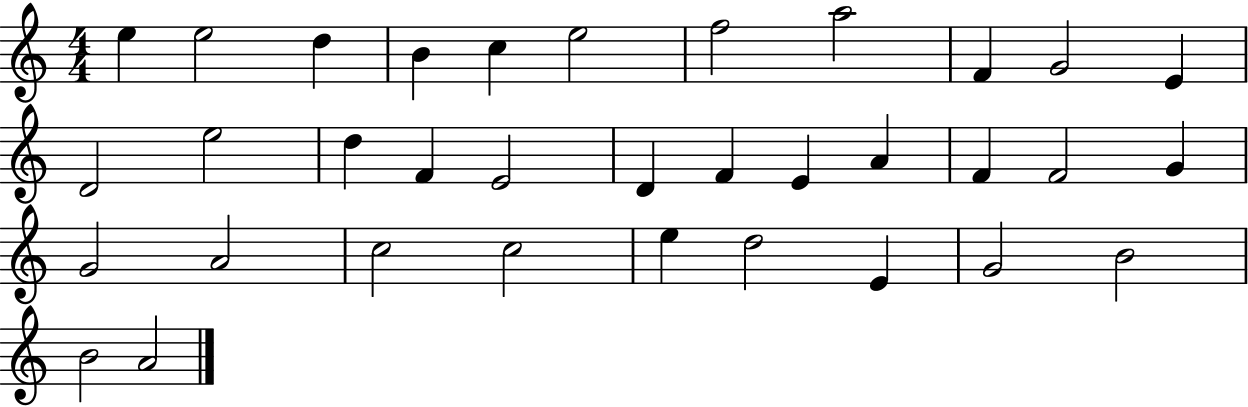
E5/q E5/h D5/q B4/q C5/q E5/h F5/h A5/h F4/q G4/h E4/q D4/h E5/h D5/q F4/q E4/h D4/q F4/q E4/q A4/q F4/q F4/h G4/q G4/h A4/h C5/h C5/h E5/q D5/h E4/q G4/h B4/h B4/h A4/h